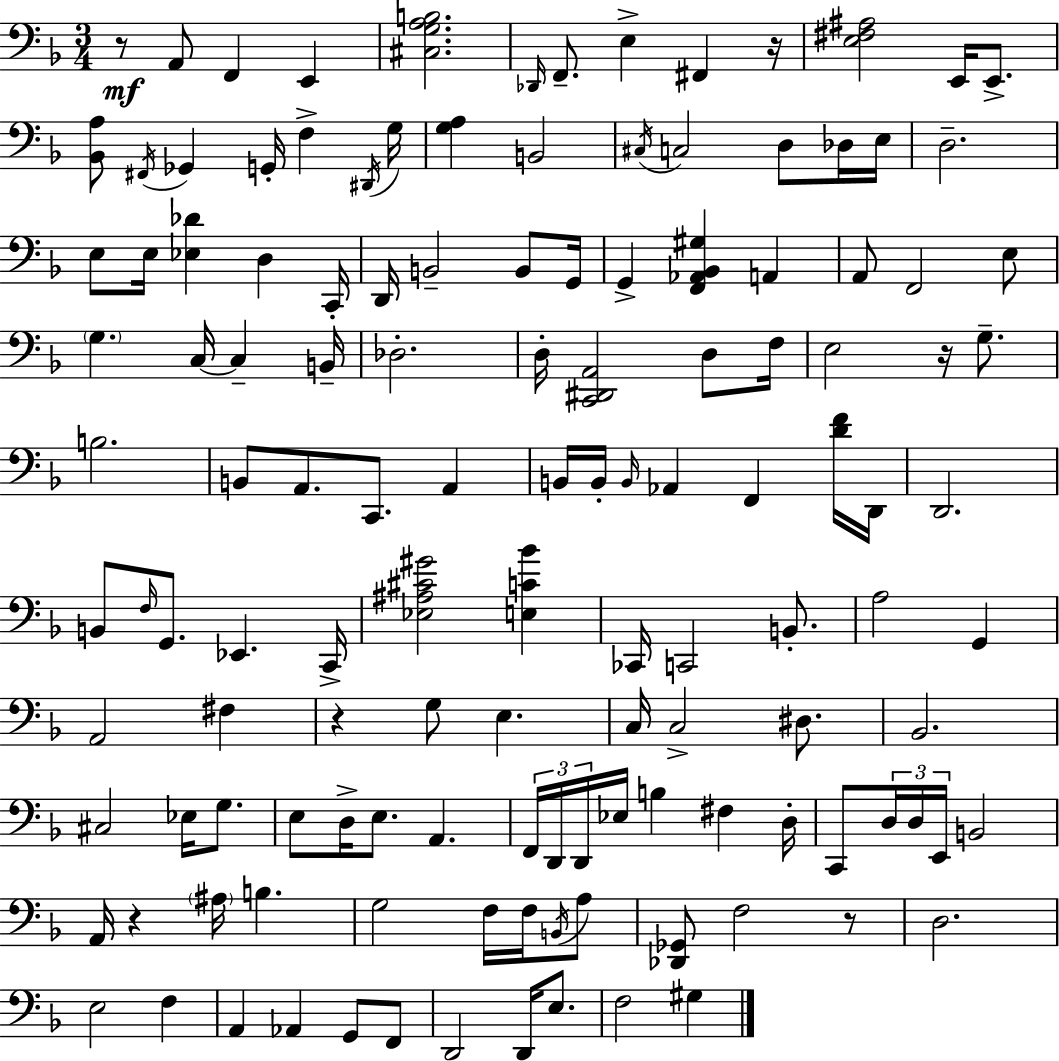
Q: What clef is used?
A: bass